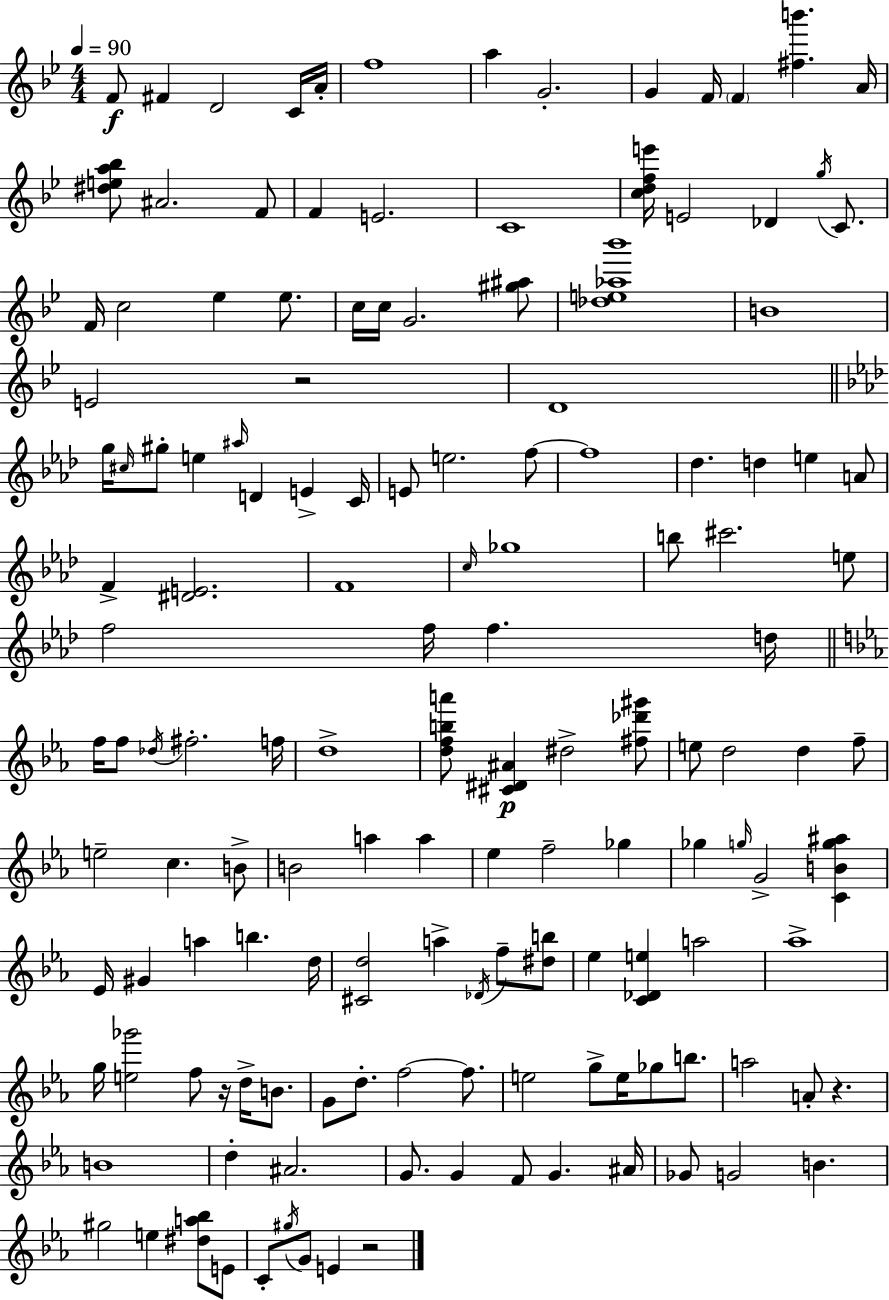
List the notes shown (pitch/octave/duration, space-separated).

F4/e F#4/q D4/h C4/s A4/s F5/w A5/q G4/h. G4/q F4/s F4/q [F#5,B6]/q. A4/s [D#5,E5,A5,Bb5]/e A#4/h. F4/e F4/q E4/h. C4/w [C5,D5,F5,E6]/s E4/h Db4/q {G5/s} C4/e. F4/s C5/h Eb5/q Eb5/e. C5/s C5/s G4/h. [G#5,A#5]/e [Db5,E5,Ab5,Bb6]/w B4/w E4/h R/h D4/w G5/s {C#5/s} G#5/e E5/q {A#5/s} D4/q E4/q C4/s E4/e E5/h. F5/e F5/w Db5/q. D5/q E5/q A4/e F4/q [D#4,E4]/h. F4/w {C5/s} Gb5/w B5/e C#6/h. E5/e F5/h F5/s F5/q. D5/s F5/s F5/e {Db5/s} F#5/h. F5/s D5/w [D5,F5,B5,A6]/e [C#4,D#4,A#4]/q D#5/h [F#5,Db6,G#6]/e E5/e D5/h D5/q F5/e E5/h C5/q. B4/e B4/h A5/q A5/q Eb5/q F5/h Gb5/q Gb5/q {G5/s} G4/h [C4,B4,G5,A#5]/q Eb4/s G#4/q A5/q B5/q. D5/s [C#4,D5]/h A5/q {Db4/s} F5/e [D#5,B5]/e Eb5/q [C4,Db4,E5]/q A5/h Ab5/w G5/s [E5,Gb6]/h F5/e R/s D5/s B4/e. G4/e D5/e. F5/h F5/e. E5/h G5/e E5/s Gb5/e B5/e. A5/h A4/e R/q. B4/w D5/q A#4/h. G4/e. G4/q F4/e G4/q. A#4/s Gb4/e G4/h B4/q. G#5/h E5/q [D#5,A5,Bb5]/e E4/e C4/e {G#5/s} G4/e E4/q R/h